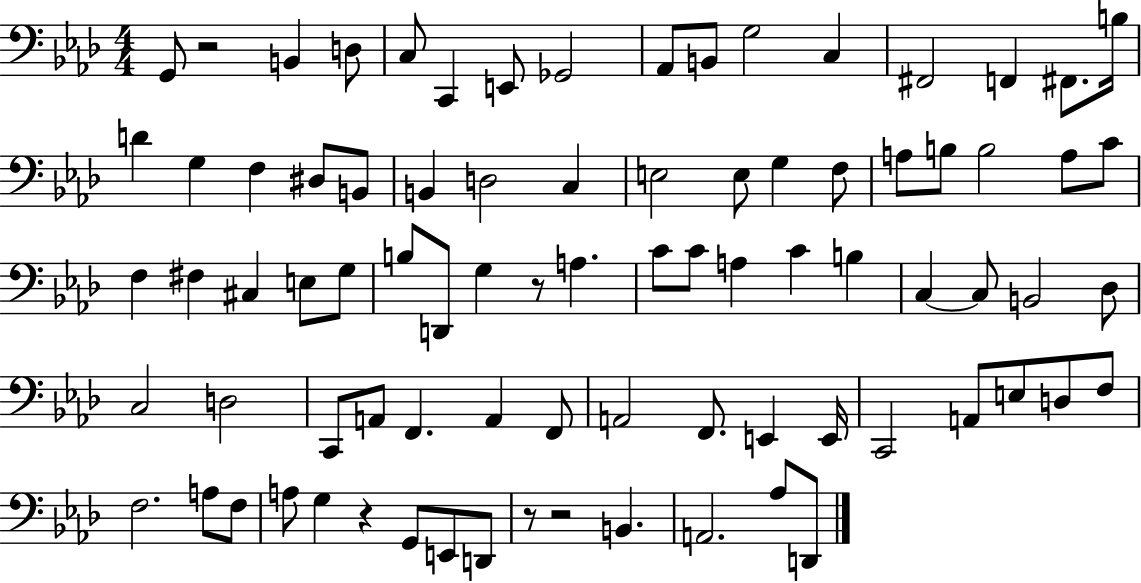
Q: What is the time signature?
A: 4/4